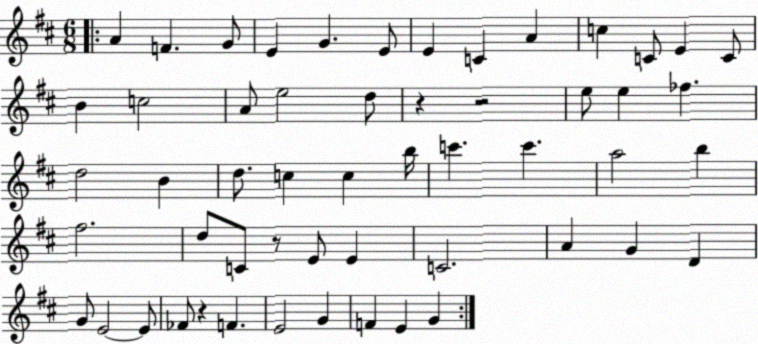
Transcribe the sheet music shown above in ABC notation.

X:1
T:
M:6/8
L:1/8
K:D
|: A2 =F3 G | E2 G3 E | E2 =C2 A2 | =c2 =C E2 =C |
B2 =c4 | A e4 d | z2 z4 | e e2 _f3 |
d4 B2 | d3/2 =c2 =c2 b/2 | =c'3 =c'3 | a4 b2 |
f6 | d =C z E E2 | =C6 | A2 G2 D2 |
G E4- E | _F z2 =F3 | E4 G2 | =F2 E2 G2 :|